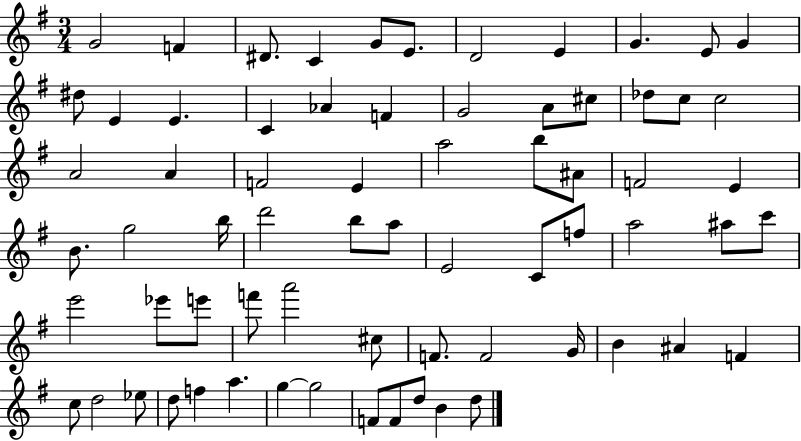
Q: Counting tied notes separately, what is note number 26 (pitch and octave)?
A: F4